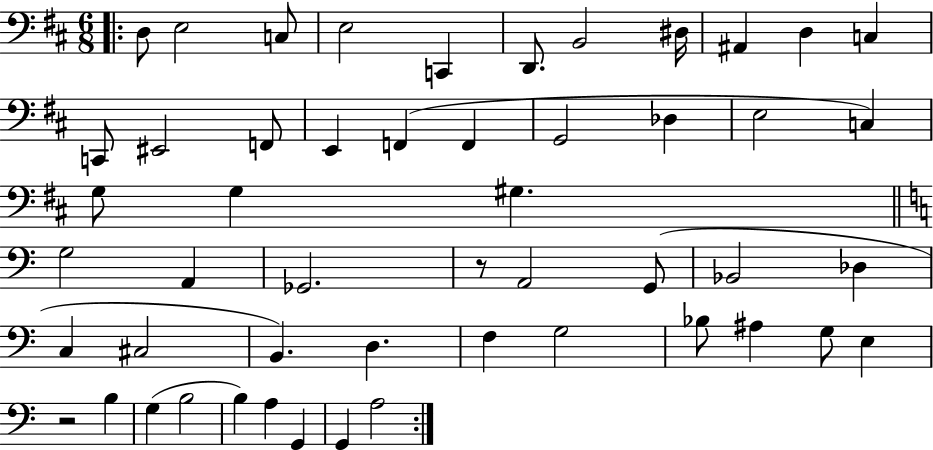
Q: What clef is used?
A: bass